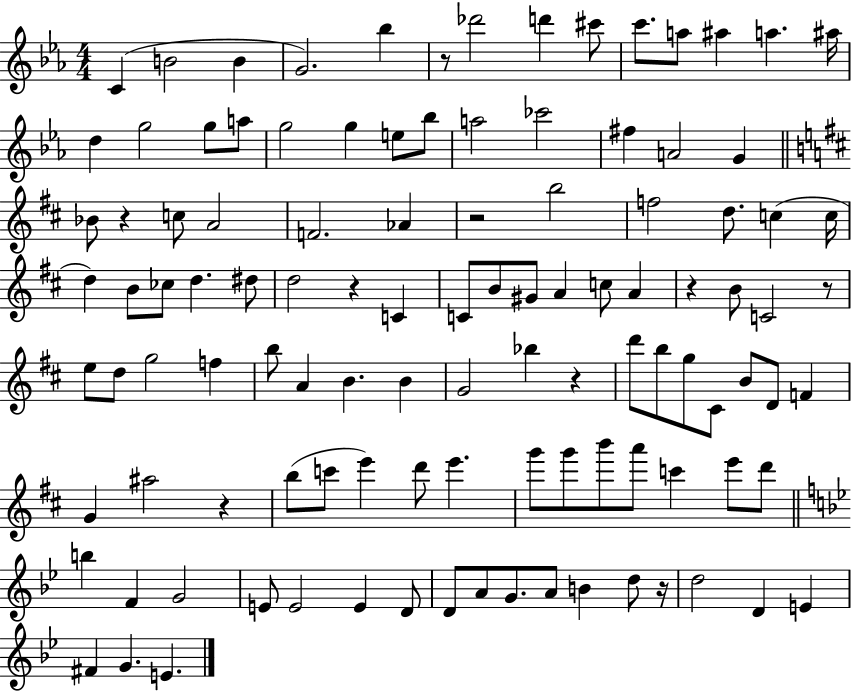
{
  \clef treble
  \numericTimeSignature
  \time 4/4
  \key ees \major
  c'4( b'2 b'4 | g'2.) bes''4 | r8 des'''2 d'''4 cis'''8 | c'''8. a''8 ais''4 a''4. ais''16 | \break d''4 g''2 g''8 a''8 | g''2 g''4 e''8 bes''8 | a''2 ces'''2 | fis''4 a'2 g'4 | \break \bar "||" \break \key d \major bes'8 r4 c''8 a'2 | f'2. aes'4 | r2 b''2 | f''2 d''8. c''4( c''16 | \break d''4) b'8 ces''8 d''4. dis''8 | d''2 r4 c'4 | c'8 b'8 gis'8 a'4 c''8 a'4 | r4 b'8 c'2 r8 | \break e''8 d''8 g''2 f''4 | b''8 a'4 b'4. b'4 | g'2 bes''4 r4 | d'''8 b''8 g''8 cis'8 b'8 d'8 f'4 | \break g'4 ais''2 r4 | b''8( c'''8 e'''4) d'''8 e'''4. | g'''8 g'''8 b'''8 a'''8 c'''4 e'''8 d'''8 | \bar "||" \break \key bes \major b''4 f'4 g'2 | e'8 e'2 e'4 d'8 | d'8 a'8 g'8. a'8 b'4 d''8 r16 | d''2 d'4 e'4 | \break fis'4 g'4. e'4. | \bar "|."
}